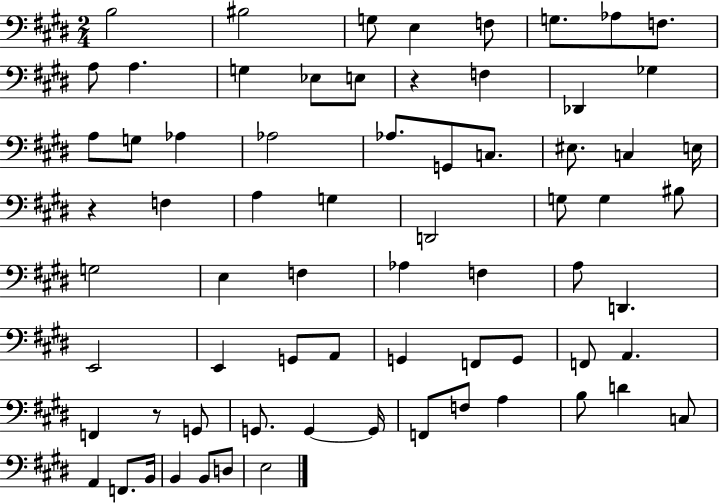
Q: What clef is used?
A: bass